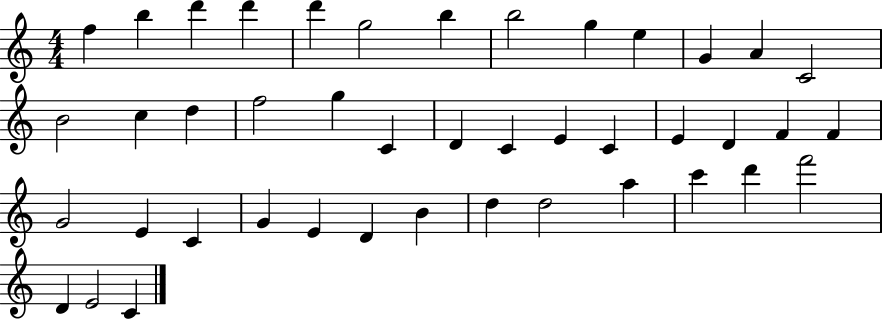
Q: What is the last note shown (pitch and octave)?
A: C4